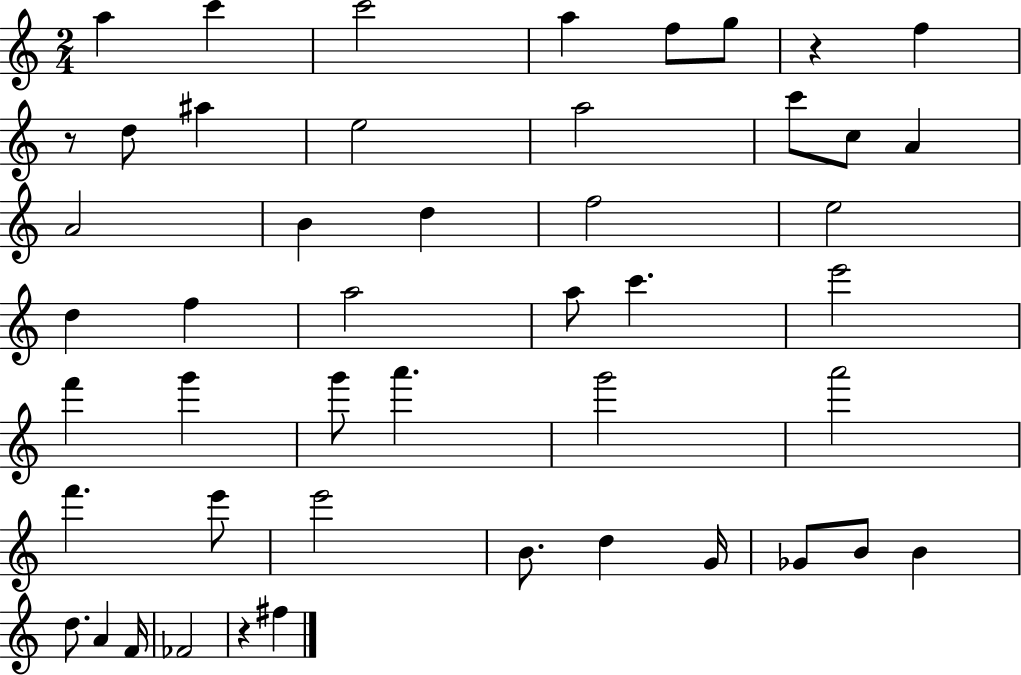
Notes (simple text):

A5/q C6/q C6/h A5/q F5/e G5/e R/q F5/q R/e D5/e A#5/q E5/h A5/h C6/e C5/e A4/q A4/h B4/q D5/q F5/h E5/h D5/q F5/q A5/h A5/e C6/q. E6/h F6/q G6/q G6/e A6/q. G6/h A6/h F6/q. E6/e E6/h B4/e. D5/q G4/s Gb4/e B4/e B4/q D5/e. A4/q F4/s Fb4/h R/q F#5/q